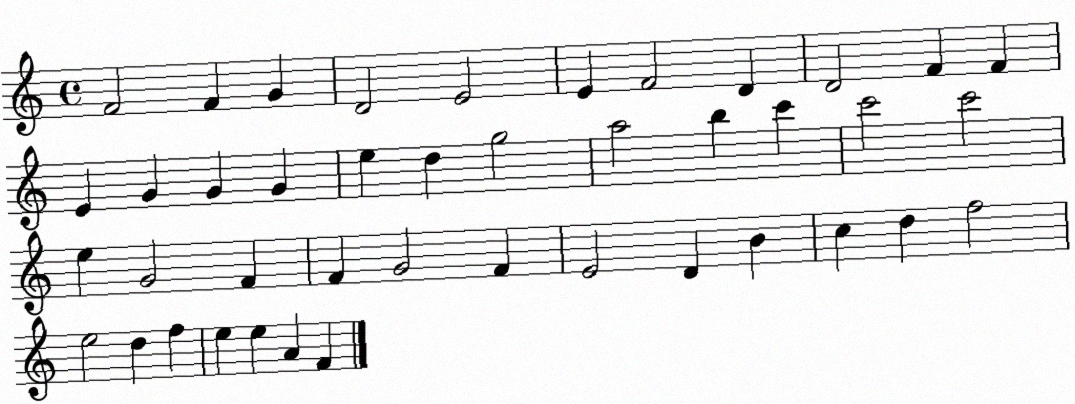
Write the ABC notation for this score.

X:1
T:
M:C
L:1/8
K:C
F4 F2 G2 | D4 E4 | E2 F4 D2 | D4 F2 F2 |
E2 G2 G2 G2 | e2 d2 g4 | a4 b2 c'2 | c'4 c'4 |
e2 G4 F2 | F2 G4 F2 | E4 D2 B2 | c2 d2 f4 |
e4 d2 f2 | e2 e2 A2 F2 |]